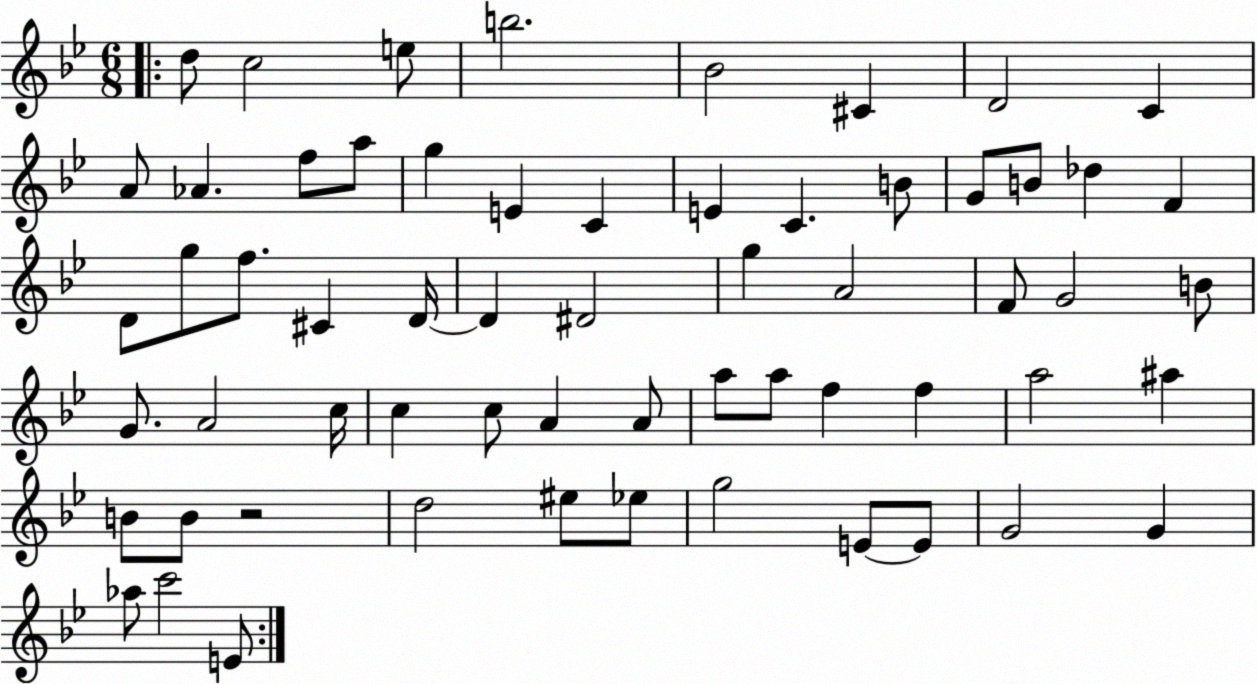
X:1
T:
M:6/8
L:1/8
K:Bb
|: d c4 =e | =b6 | B4 ^C2 | D4 C2 |
A _A3 f =a | g2 =E2 C2 | =E2 C3 =B | G =B _d2 F2 |
D g f3/2 ^C2 D/2- | D2 ^D4 | g2 A4 | F G4 =B |
G3/2 A4 c/2 | c2 c A2 A | a a f2 f2 | a4 ^a2 |
=B =B z4 | d4 ^e _e | g4 =E- =E | G4 G2 |
_a c'4 =E :|